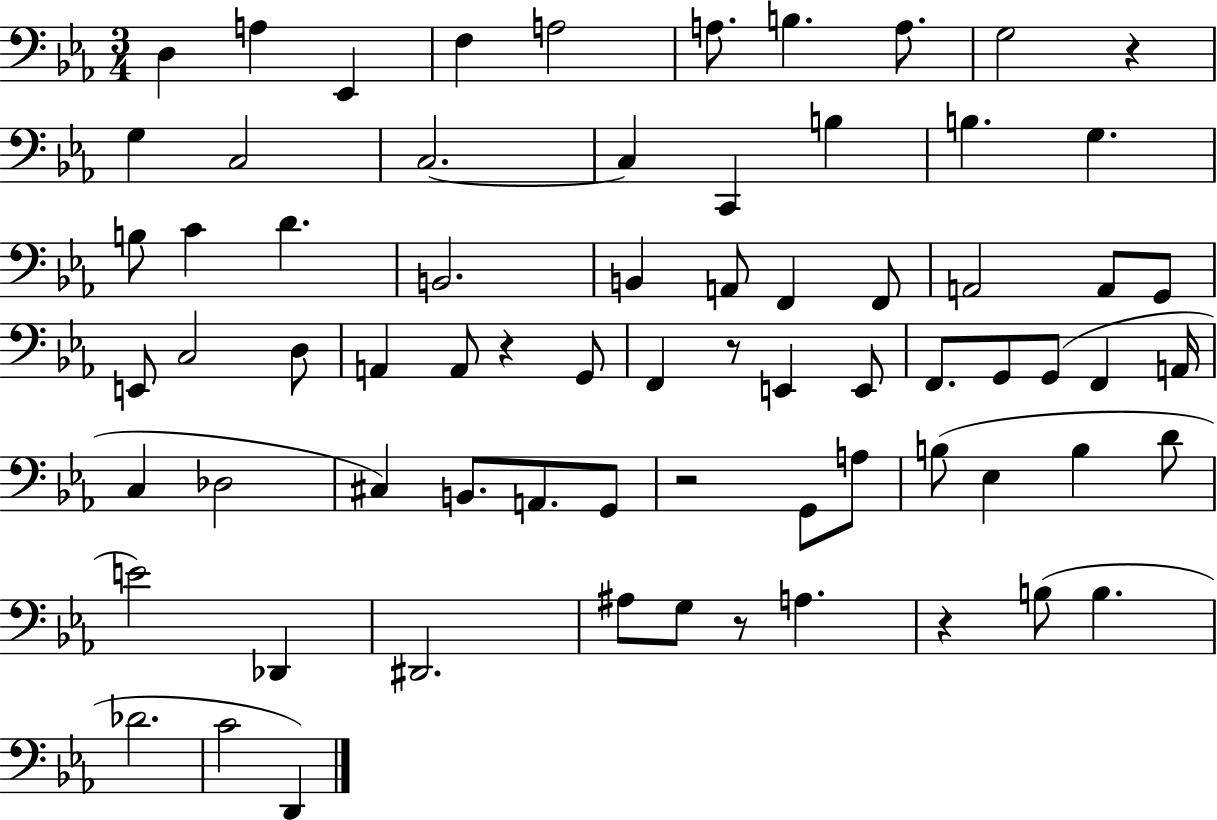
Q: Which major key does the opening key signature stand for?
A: Eb major